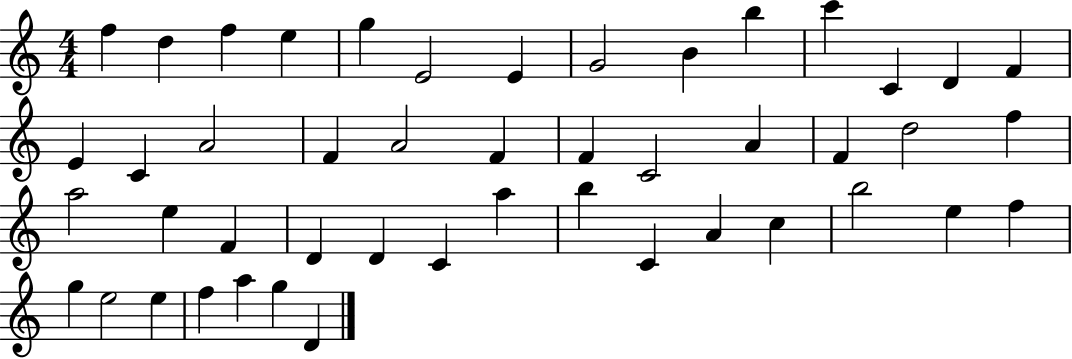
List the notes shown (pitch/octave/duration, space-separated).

F5/q D5/q F5/q E5/q G5/q E4/h E4/q G4/h B4/q B5/q C6/q C4/q D4/q F4/q E4/q C4/q A4/h F4/q A4/h F4/q F4/q C4/h A4/q F4/q D5/h F5/q A5/h E5/q F4/q D4/q D4/q C4/q A5/q B5/q C4/q A4/q C5/q B5/h E5/q F5/q G5/q E5/h E5/q F5/q A5/q G5/q D4/q